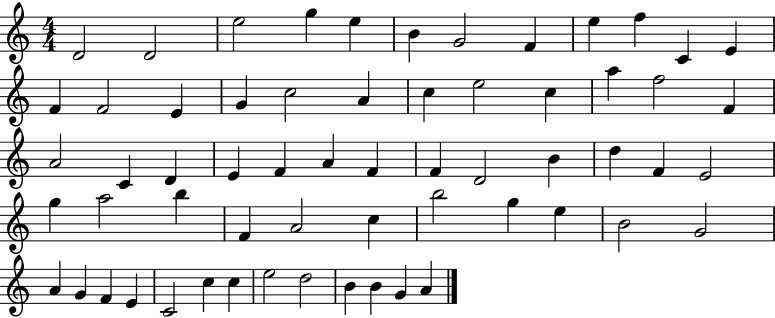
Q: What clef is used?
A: treble